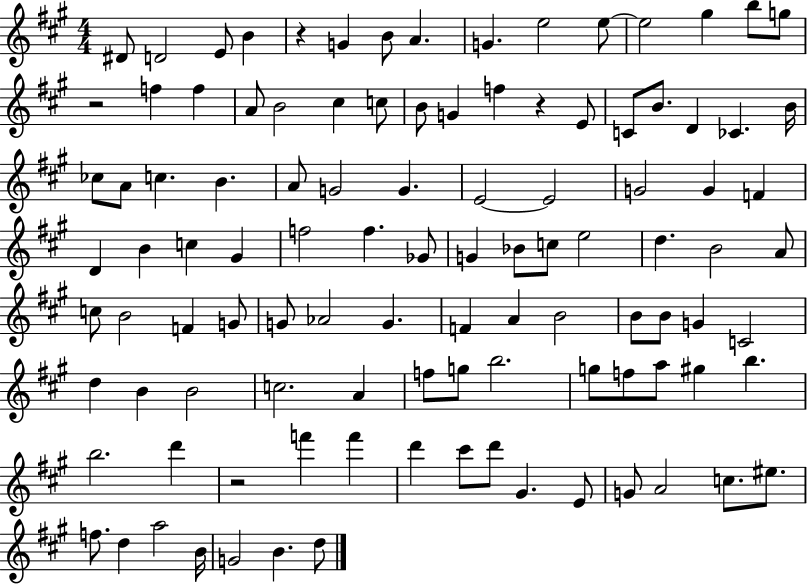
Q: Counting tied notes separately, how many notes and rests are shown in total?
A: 106